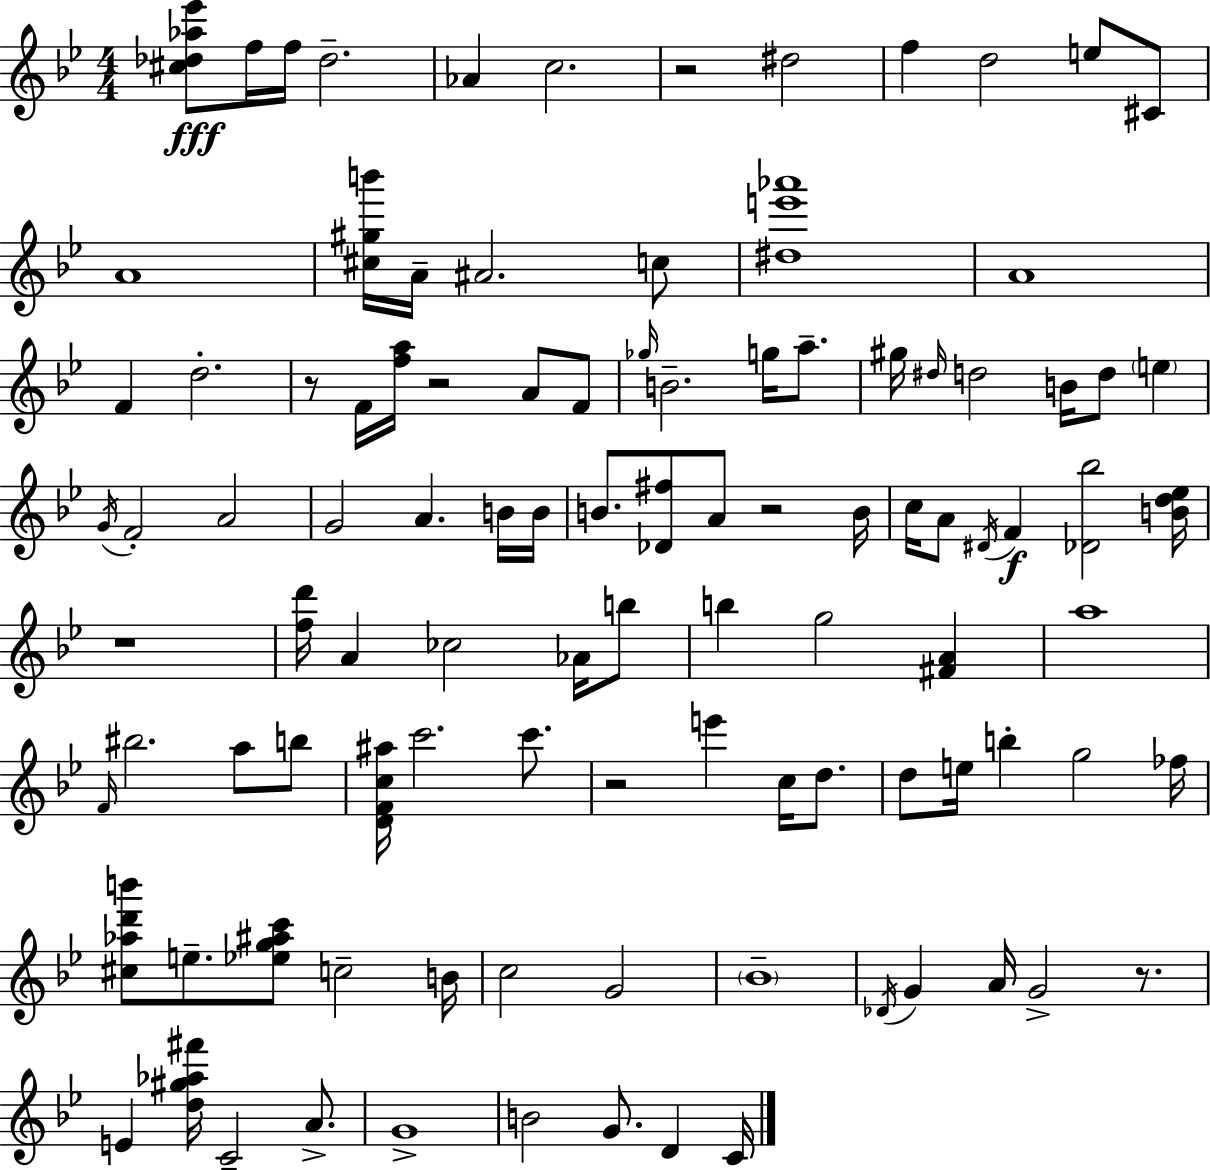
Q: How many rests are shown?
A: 7